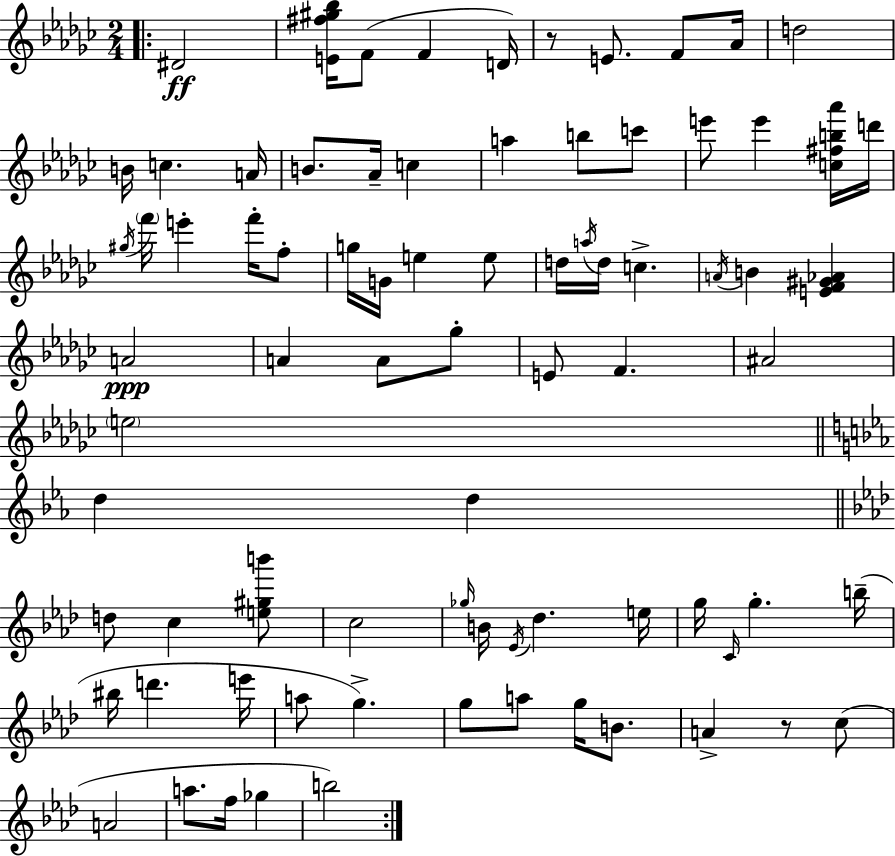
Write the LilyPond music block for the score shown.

{
  \clef treble
  \numericTimeSignature
  \time 2/4
  \key ees \minor
  \repeat volta 2 { \bar ".|:" dis'2\ff | <e' fis'' gis'' bes''>16 f'8( f'4 d'16) | r8 e'8. f'8 aes'16 | d''2 | \break b'16 c''4. a'16 | b'8. aes'16-- c''4 | a''4 b''8 c'''8 | e'''8 e'''4 <c'' fis'' b'' aes'''>16 d'''16 | \break \acciaccatura { gis''16 } \parenthesize f'''16 e'''4-. f'''16-. f''8-. | g''16 g'16 e''4 e''8 | d''16 \acciaccatura { a''16 } d''16 c''4.-> | \acciaccatura { a'16 } b'4 <e' f' gis' aes'>4 | \break a'2\ppp | a'4 a'8 ges''8-. | e'8 f'4. | ais'2 | \break \parenthesize e''2 | \bar "||" \break \key ees \major d''4 d''4 | \bar "||" \break \key aes \major d''8 c''4 <e'' gis'' b'''>8 | c''2 | \grace { ges''16 } b'16 \acciaccatura { ees'16 } des''4. e''16 | g''16 \grace { c'16 } g''4.-. b''16--( | \break bis''16 d'''4. e'''16 | a''8 g''4.->) | g''8 a''8 g''16 b'8. | a'4-> r8 c''8( | \break a'2 | a''8. f''16 ges''4 | b''2) | }
}